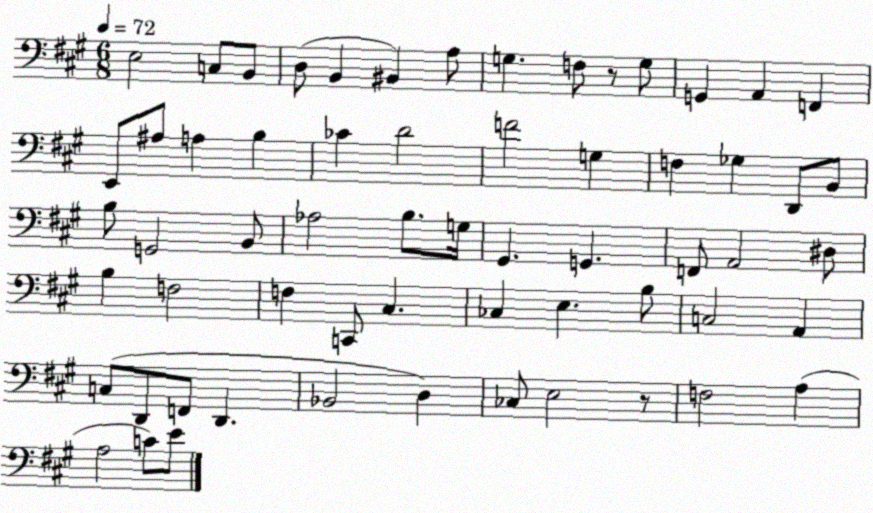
X:1
T:
M:6/8
L:1/8
Q:1/4=72
K:A clef=bass
E,4 =C, B,, | (D, B,,2 ^B,,2) A, | =G,3 =F, z =G, | =G,,2 A,,2 =F,,2 |
E,, ^A, =A,2 B,2 | _C2 D4 | =F4 =G,2 | =F,2 _G,2 D,, B,, |
B, =G,,4 B,, | _A,4 B,3/2 =G,/2 | G,,3 =G,,3 | =F,, A,,4 ^D, |
B,2 =F,4 | =F,2 =C,, ^C,3 | _C,2 E,3 B, | =C,4 A,,2 |
(=C, D,, =F,, D,,3 | _B,,4 D,2) | _C, E,4 z | =F,4 (A,2 |
A,4 =C) E |]